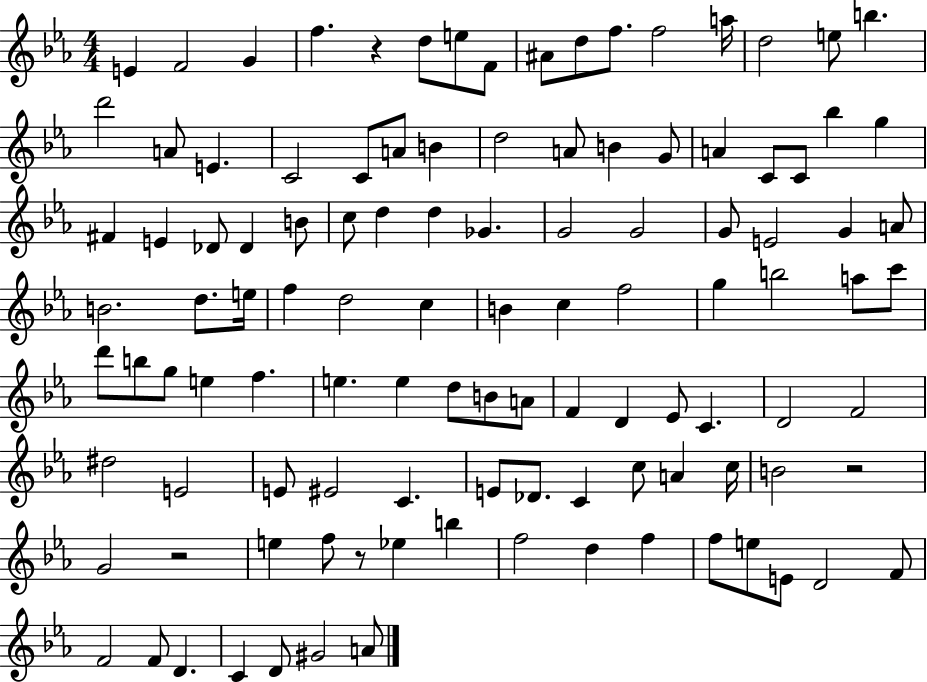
E4/q F4/h G4/q F5/q. R/q D5/e E5/e F4/e A#4/e D5/e F5/e. F5/h A5/s D5/h E5/e B5/q. D6/h A4/e E4/q. C4/h C4/e A4/e B4/q D5/h A4/e B4/q G4/e A4/q C4/e C4/e Bb5/q G5/q F#4/q E4/q Db4/e Db4/q B4/e C5/e D5/q D5/q Gb4/q. G4/h G4/h G4/e E4/h G4/q A4/e B4/h. D5/e. E5/s F5/q D5/h C5/q B4/q C5/q F5/h G5/q B5/h A5/e C6/e D6/e B5/e G5/e E5/q F5/q. E5/q. E5/q D5/e B4/e A4/e F4/q D4/q Eb4/e C4/q. D4/h F4/h D#5/h E4/h E4/e E#4/h C4/q. E4/e Db4/e. C4/q C5/e A4/q C5/s B4/h R/h G4/h R/h E5/q F5/e R/e Eb5/q B5/q F5/h D5/q F5/q F5/e E5/e E4/e D4/h F4/e F4/h F4/e D4/q. C4/q D4/e G#4/h A4/e